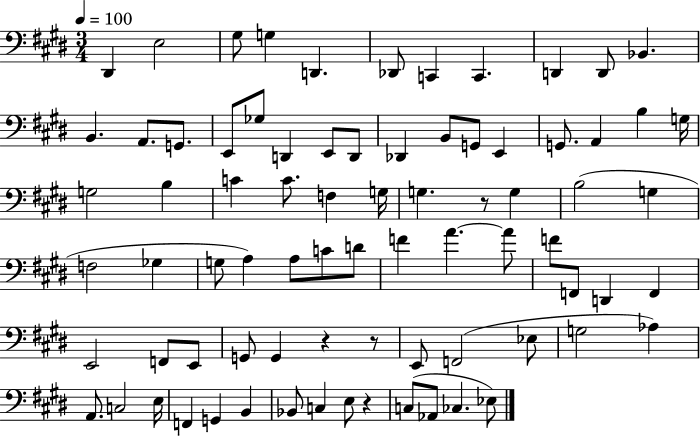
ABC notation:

X:1
T:
M:3/4
L:1/8
Q:1/4=100
K:E clef=bass
D,,2 E,4 | G, =G,2 =D,,3 | _D,, =C,,2 =C,,3 | =D,,2 =D,, _B,,3 |
B,,3 A,,3/2 =G,,3/2 | E,, _G, =D,,2 E,, =D,, | _D,,2 B,, =G,, E,,2 | =G,,3/2 A,,2 B,2 =G,/2 |
=G,4 B,2 | =C2 =C3/2 =F,2 =G,/2 | =G,3 z =G,2 | (B,4 =G,2 |
=F,4 _G,2 | =G, A,2) A, =C =D | =F2 A3- A | =F =F,, =D,,2 =F,,2 |
E,,4 =F,, E,, | =G,, =G,,2 z2 z | E,, (=F,,4 _E, | =G,4 _A,2) |
A,,3/2 =C,4 E,/2 | =F,,2 =G,,2 B,,2 | _B,, =C,2 E, z2 | (=C, _A,, _C,3 _E,) |]